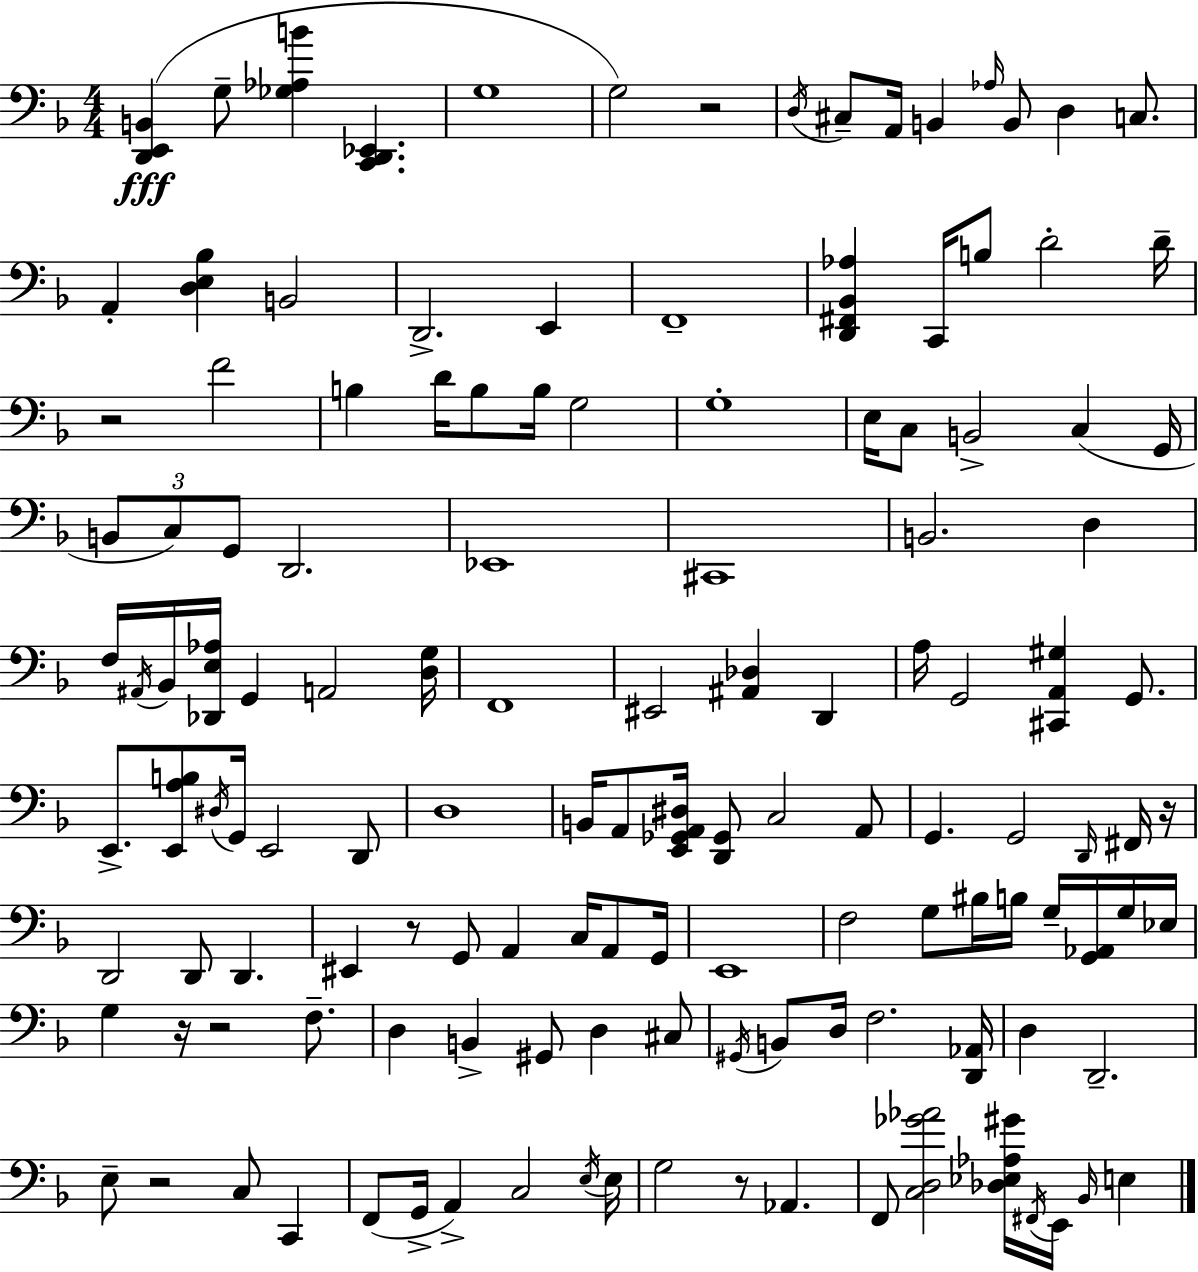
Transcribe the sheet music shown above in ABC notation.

X:1
T:
M:4/4
L:1/8
K:Dm clef=bass
(!fff![D,,E,,=B,,]2 !tenuto!G, [_G,_A,=B]2 [C,,D,,_E,,]3 | G,8 | G,4) z4 | {/D,/2} !tenuto!^C, A,,/2 =B,,2 {_A,/2} =B,, D,2 =C,3/2 |
.A,,2 [D,E,B,]2 =B,,4 | !accent!D,,6 E,,2 | !tenuto!F,,8 | [D,,^F,,B,,_A,]2 C,,/2 =B, .D4 !tenuto!D/2 |
z4 F4 | =B,2 D/2 =B, =B,/2 G,4 | .G,8 | E,/2 C, !accent!=B,,4 (C,2 G,,/2 |
(3=B,, C,) G,, D,,6 | _E,,8 | ^C,,8 | =B,,6 D,2 |
F,/2 {/^A,,/2} B,,/2 [_D,,E,_A,]/2 G,,2 =A,,4 [=D,G,]/2 | F,,8 | ^E,,4 [^A,,_D,]2 =D,,2 | A,/2 G,,4 [^C,,A,,^G,]2 =G,,3/2 |
!accent!E,,3/2 [E,,A,=B,] {/^D,/2} G,,/2 E,,4 =D,, | D,8 | =B,,/2 A,, [E,,_G,,A,,^D,]/2 [=D,,_G,,] C,4 A,, | G,,3 G,,4 {D,,/2} ^F,,/2 z/2 |
D,,4 D,, D,,3 | ^E,,2 z G,, A,,2 C,/2 A,, G,,/2 | E,,8 | F,4 G, ^B,/2 =B,/2 !tenuto!G,/2 [G,,_A,,]/2 G,/2 _E,/2 |
G,2 z/2 z4 !tenuto!F,3/2 | D,2 !accent!=B,,2 ^G,, D,2 ^C, | {/^G,,/2} =B,, D,/2 F,6 [D,,_A,,]/2 | D,2 !tenuto!D,,6 |
!tenuto!E, z4 C, C,,2 | (F,, !accent!G,,/2 !accent!A,,2) C,4 {/E,/2} E,/2 | G,4 z _A,,3 | F,, [C,D,_G_A]4 [_D,_E,_A,^G]/2 {/^F,,/2} =E,,/2 {B,,/2} =E,2 |]